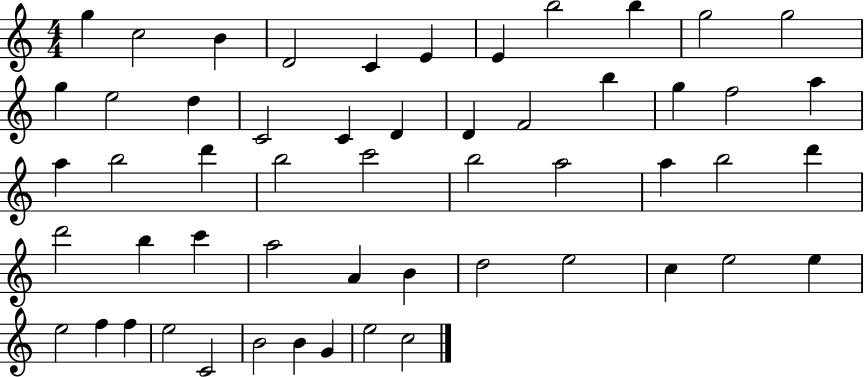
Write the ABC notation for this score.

X:1
T:
M:4/4
L:1/8
K:C
g2 c4 B2 | D4 C2 E2 | E2 b4 b2 | g4 g4 |
g2 e4 d2 | C4 C2 D2 | D2 F4 b2 | g2 f4 a2 |
a2 b4 d'2 | b4 c'4 | b4 a4 | a2 b4 d'2 |
d'4 b2 c'2 | a4 A2 B2 | d4 e4 | c2 e4 e2 |
e4 f2 f2 | e4 C4 | B4 B2 G2 | e4 c4 |]